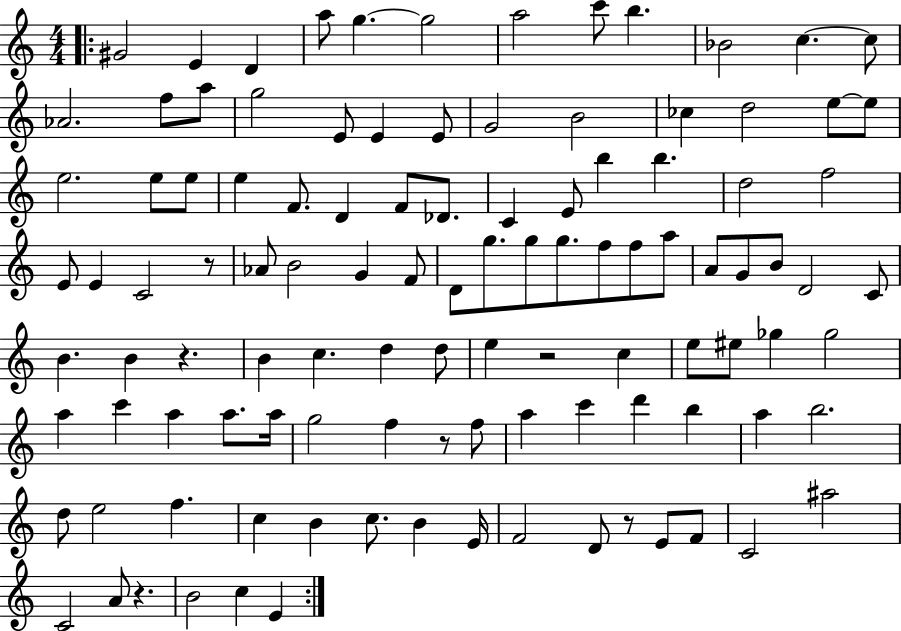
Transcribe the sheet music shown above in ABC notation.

X:1
T:
M:4/4
L:1/8
K:C
|: ^G4 E2 D2 | a g3- g4 | a4 c' b3 | _B4 c3- c |
_A6 f =a | g4 E E2 E | G4 B4 | _c2 d4 e- e |
e6 e e | e2 F3/2 D2 F _D3/2 | C2 E b2 b3 | d4 f4 |
E E2 C4 z | _A B4 G2 F | D g3/2 g g3/2 f f a | A G B D4 C |
B3 B2 z3 | B2 c3 d2 d | e2 z4 c2 | e ^e _g2 _g4 |
a2 c'2 a2 a3/2 a/2 | g4 f2 z f | a2 c'2 d'2 b2 | a2 b6 |
d e4 f3 | c2 B2 c3/2 B2 E/2 | F4 D z E F | C4 ^a4 |
C4 A z3 | B4 c2 E2 :|